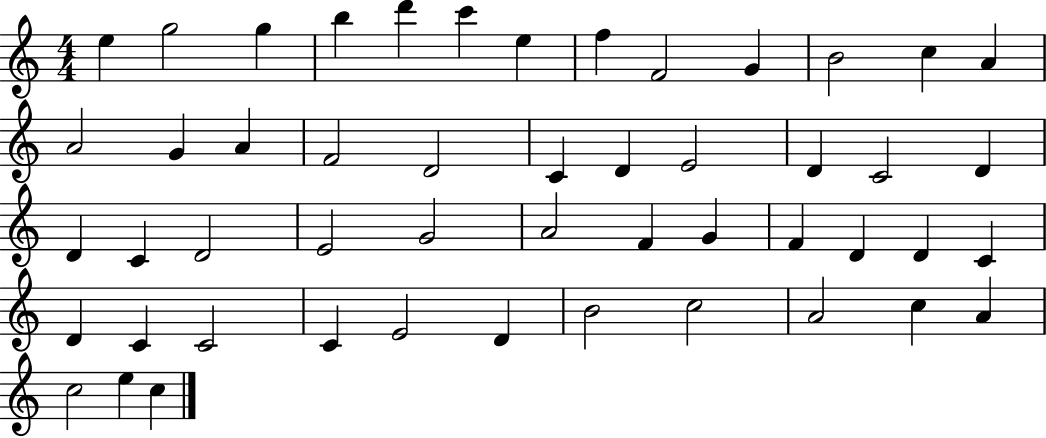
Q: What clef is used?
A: treble